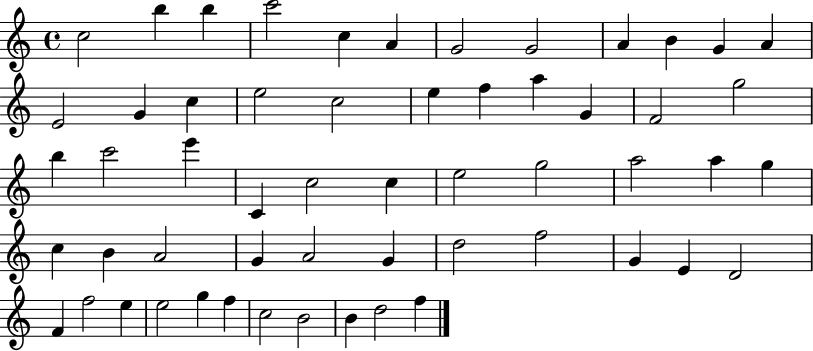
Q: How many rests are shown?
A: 0